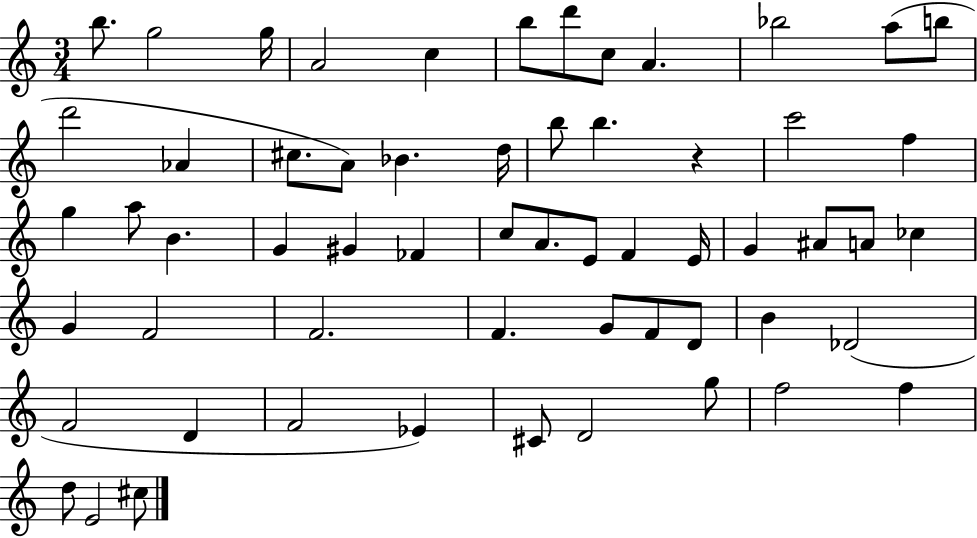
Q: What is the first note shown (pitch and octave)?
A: B5